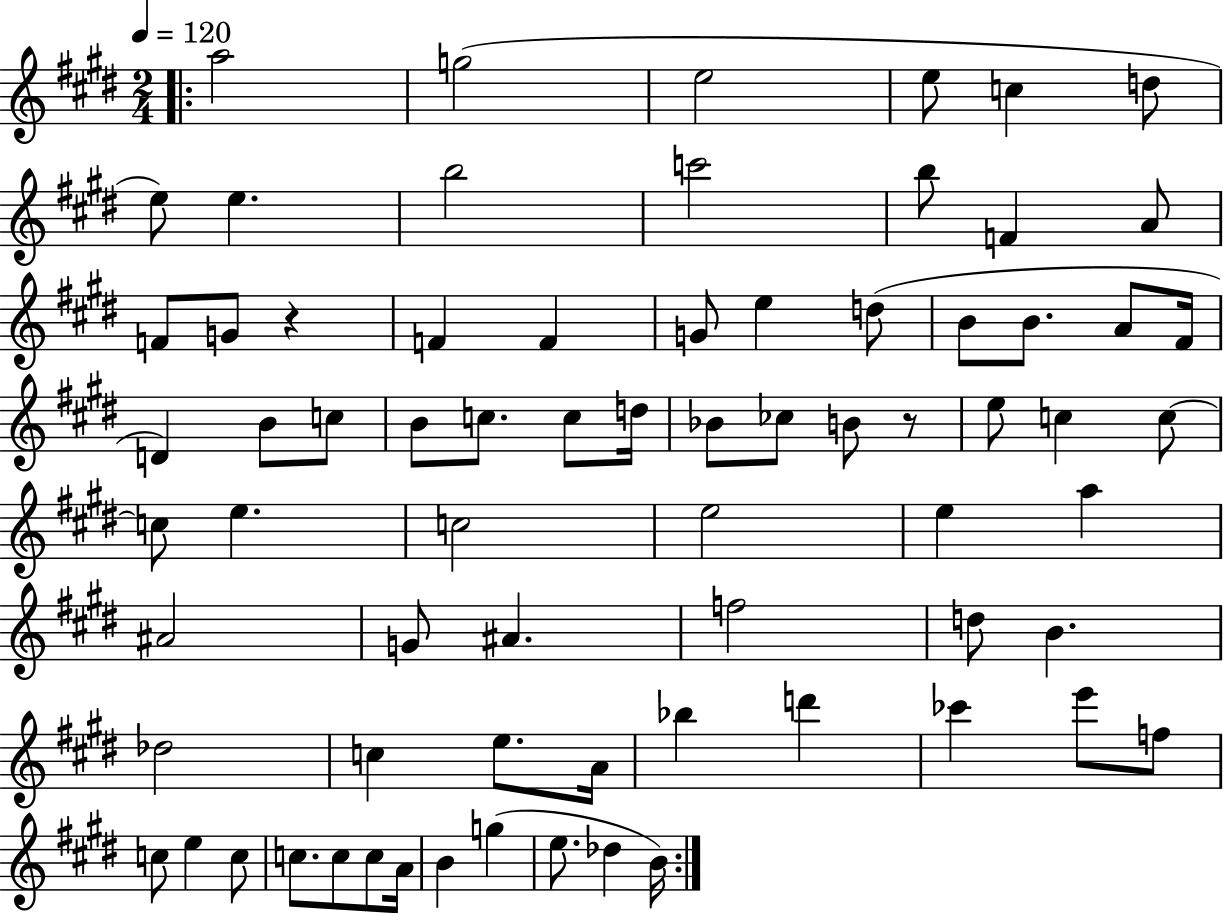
{
  \clef treble
  \numericTimeSignature
  \time 2/4
  \key e \major
  \tempo 4 = 120
  \repeat volta 2 { \bar ".|:" a''2 | g''2( | e''2 | e''8 c''4 d''8 | \break e''8) e''4. | b''2 | c'''2 | b''8 f'4 a'8 | \break f'8 g'8 r4 | f'4 f'4 | g'8 e''4 d''8( | b'8 b'8. a'8 fis'16 | \break d'4) b'8 c''8 | b'8 c''8. c''8 d''16 | bes'8 ces''8 b'8 r8 | e''8 c''4 c''8~ | \break c''8 e''4. | c''2 | e''2 | e''4 a''4 | \break ais'2 | g'8 ais'4. | f''2 | d''8 b'4. | \break des''2 | c''4 e''8. a'16 | bes''4 d'''4 | ces'''4 e'''8 f''8 | \break c''8 e''4 c''8 | c''8. c''8 c''8 a'16 | b'4 g''4( | e''8. des''4 b'16) | \break }
}